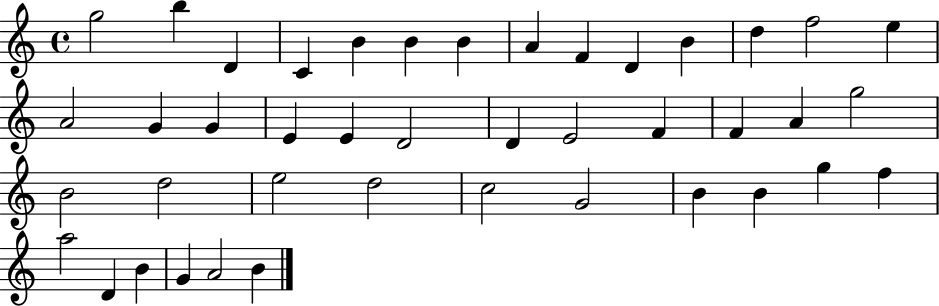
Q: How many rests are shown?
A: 0